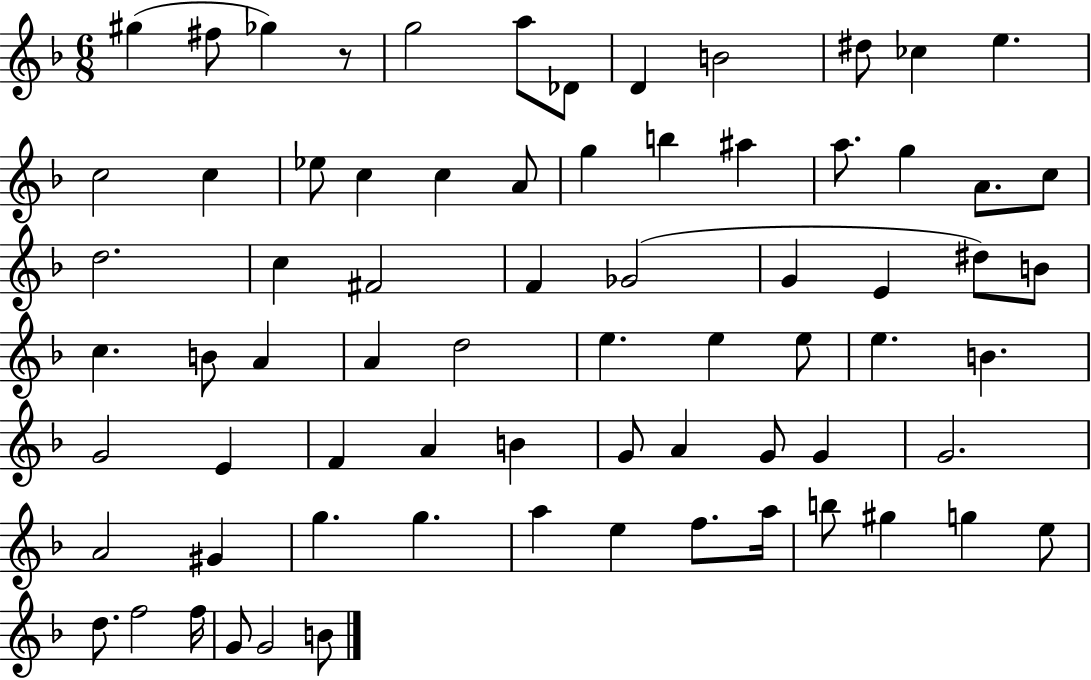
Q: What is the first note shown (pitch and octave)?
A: G#5